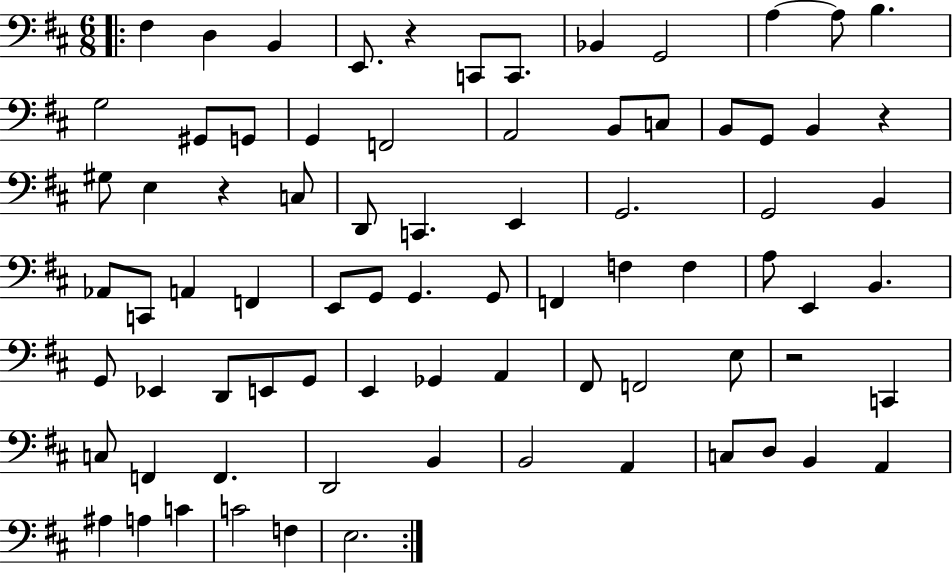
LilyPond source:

{
  \clef bass
  \numericTimeSignature
  \time 6/8
  \key d \major
  \repeat volta 2 { \bar ".|:" fis4 d4 b,4 | e,8. r4 c,8 c,8. | bes,4 g,2 | a4~ a8 b4. | \break g2 gis,8 g,8 | g,4 f,2 | a,2 b,8 c8 | b,8 g,8 b,4 r4 | \break gis8 e4 r4 c8 | d,8 c,4. e,4 | g,2. | g,2 b,4 | \break aes,8 c,8 a,4 f,4 | e,8 g,8 g,4. g,8 | f,4 f4 f4 | a8 e,4 b,4. | \break g,8 ees,4 d,8 e,8 g,8 | e,4 ges,4 a,4 | fis,8 f,2 e8 | r2 c,4 | \break c8 f,4 f,4. | d,2 b,4 | b,2 a,4 | c8 d8 b,4 a,4 | \break ais4 a4 c'4 | c'2 f4 | e2. | }
}